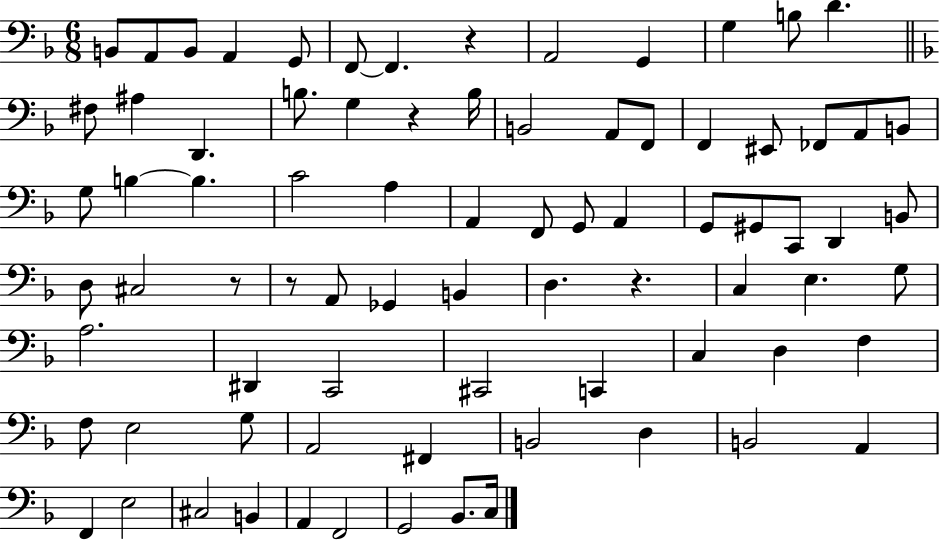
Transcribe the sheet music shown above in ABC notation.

X:1
T:
M:6/8
L:1/8
K:F clef=bass
=B,, A,, =B,, A,,2 G,, | F,,- F,,3 z2 | A,,4 G,,2 | G,2 =B, D3 ||
K:F clef=bass
^F, ^A,2 D,,3 | =B,3/2 G,2 z2 =B,/2 | =B,,4 A,, F,, | F,,2 ^E,, _F,, A,, =B,, |
G, =B,2- =B,3 | C4 A,2 | A,,2 F,, G,, A,,2 | G,, ^G,, C,, D,,2 =B,, |
D, ^C,4 z | z A,, _G,,2 =B,,2 | D,3 z3 | C,2 E,3 G, |
A,6 | ^D,,2 C,,4 | ^C,,4 =C,,2 | C,2 D,2 F,2 |
F, E,4 G, | A,,4 ^F,,2 | =B,,4 D,2 | =B,,4 A,,2 |
F,,2 E,4 | ^C,4 =B,,2 | A,,2 F,,4 | G,,4 B,,3/2 C,/2 |]